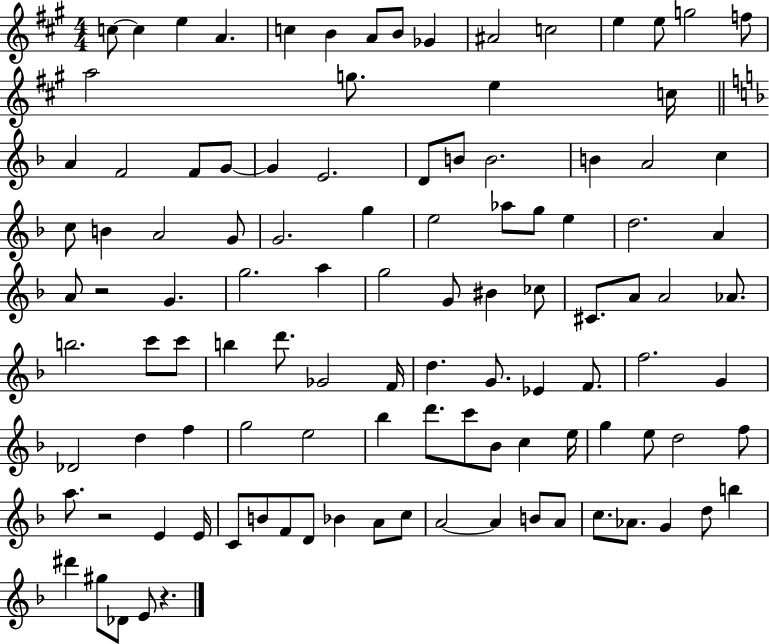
C5/e C5/q E5/q A4/q. C5/q B4/q A4/e B4/e Gb4/q A#4/h C5/h E5/q E5/e G5/h F5/e A5/h G5/e. E5/q C5/s A4/q F4/h F4/e G4/e G4/q E4/h. D4/e B4/e B4/h. B4/q A4/h C5/q C5/e B4/q A4/h G4/e G4/h. G5/q E5/h Ab5/e G5/e E5/q D5/h. A4/q A4/e R/h G4/q. G5/h. A5/q G5/h G4/e B#4/q Cb5/e C#4/e. A4/e A4/h Ab4/e. B5/h. C6/e C6/e B5/q D6/e. Gb4/h F4/s D5/q. G4/e. Eb4/q F4/e. F5/h. G4/q Db4/h D5/q F5/q G5/h E5/h Bb5/q D6/e. C6/e Bb4/e C5/q E5/s G5/q E5/e D5/h F5/e A5/e. R/h E4/q E4/s C4/e B4/e F4/e D4/e Bb4/q A4/e C5/e A4/h A4/q B4/e A4/e C5/e. Ab4/e. G4/q D5/e B5/q D#6/q G#5/e Db4/e E4/e R/q.